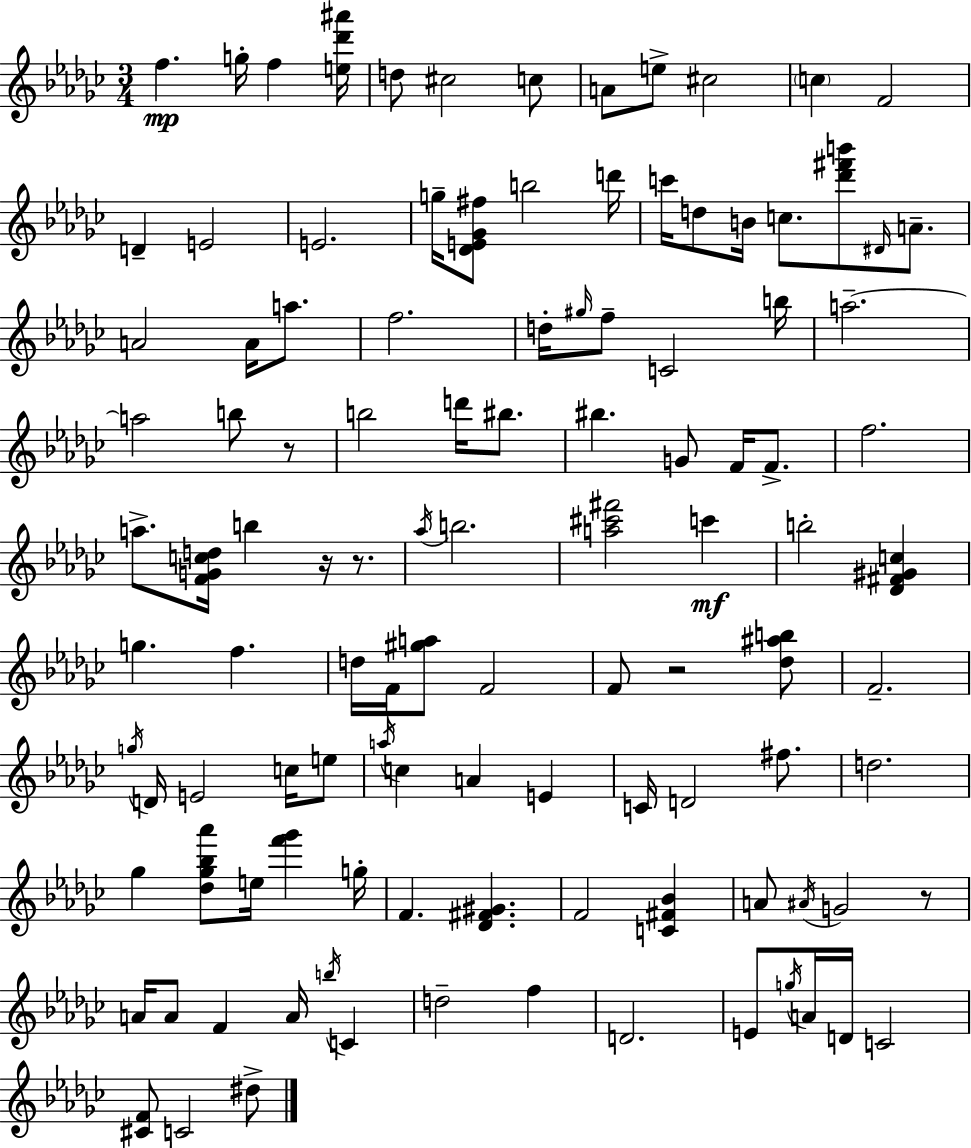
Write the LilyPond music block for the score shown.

{
  \clef treble
  \numericTimeSignature
  \time 3/4
  \key ees \minor
  f''4.\mp g''16-. f''4 <e'' des''' ais'''>16 | d''8 cis''2 c''8 | a'8 e''8-> cis''2 | \parenthesize c''4 f'2 | \break d'4-- e'2 | e'2. | g''16-- <des' e' ges' fis''>8 b''2 d'''16 | c'''16 d''8 b'16 c''8. <des''' fis''' b'''>8 \grace { dis'16 } a'8.-- | \break a'2 a'16 a''8. | f''2. | d''16-. \grace { gis''16 } f''8-- c'2 b''16 | a''2.--~ | \break a''2 b''8 r8 | b''2 d'''16 bis''8. | bis''4. g'8 f'16 f'8.-> | f''2. | \break a''8.-> <f' g' c'' d''>16 b''4 r16 r8. | \acciaccatura { aes''16 } b''2. | <a'' cis''' fis'''>2 c'''4\mf | b''2-. <des' fis' gis' c''>4 | \break g''4. f''4. | d''16 f'16 <gis'' a''>8 f'2 | f'8 r2 <des'' ais'' b''>8 | f'2.-- | \break \acciaccatura { g''16 } d'16 e'2 c''16 e''8 | \acciaccatura { a''16 } c''4 a'4 e'4 | c'16 d'2 fis''8. | d''2. | \break ges''4 <des'' ges'' bes'' aes'''>8 e''16 <f''' ges'''>4 g''16-. | f'4. <des' fis' gis'>4. | f'2 <c' fis' bes'>4 | a'8 \acciaccatura { ais'16 } g'2 r8 | \break a'16 a'8 f'4 a'16 \acciaccatura { b''16 } c'4 | d''2-- f''4 | d'2. | e'8 \acciaccatura { g''16 } a'16 d'16 c'2 | \break <cis' f'>8 c'2 dis''8-> | \bar "|."
}